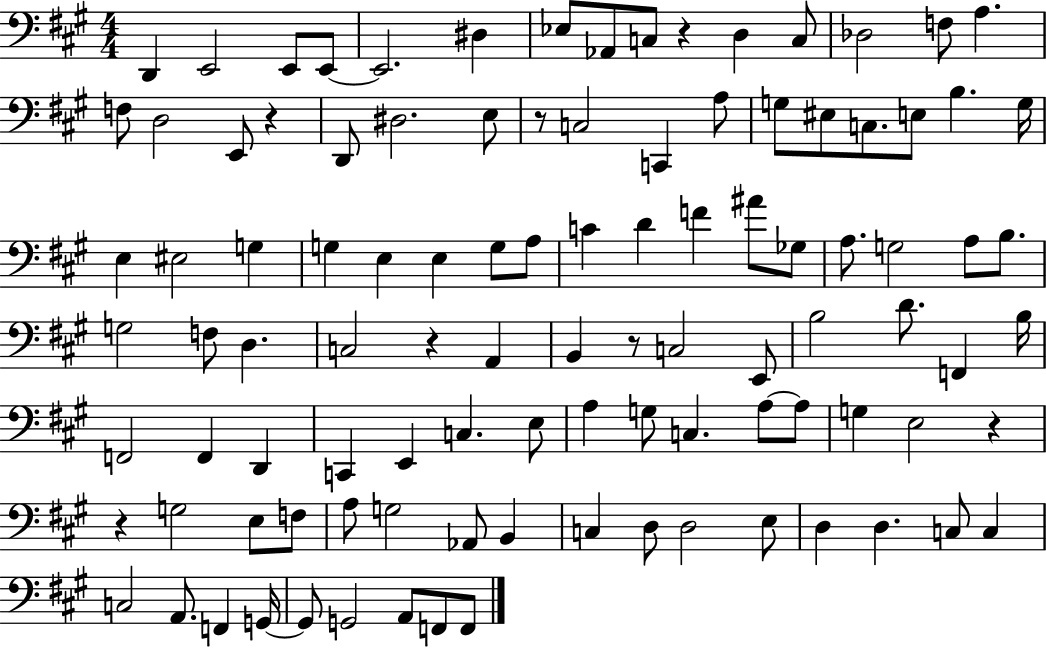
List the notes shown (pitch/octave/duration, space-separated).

D2/q E2/h E2/e E2/e E2/h. D#3/q Eb3/e Ab2/e C3/e R/q D3/q C3/e Db3/h F3/e A3/q. F3/e D3/h E2/e R/q D2/e D#3/h. E3/e R/e C3/h C2/q A3/e G3/e E#3/e C3/e. E3/e B3/q. G3/s E3/q E#3/h G3/q G3/q E3/q E3/q G3/e A3/e C4/q D4/q F4/q A#4/e Gb3/e A3/e. G3/h A3/e B3/e. G3/h F3/e D3/q. C3/h R/q A2/q B2/q R/e C3/h E2/e B3/h D4/e. F2/q B3/s F2/h F2/q D2/q C2/q E2/q C3/q. E3/e A3/q G3/e C3/q. A3/e A3/e G3/q E3/h R/q R/q G3/h E3/e F3/e A3/e G3/h Ab2/e B2/q C3/q D3/e D3/h E3/e D3/q D3/q. C3/e C3/q C3/h A2/e. F2/q G2/s G2/e G2/h A2/e F2/e F2/e